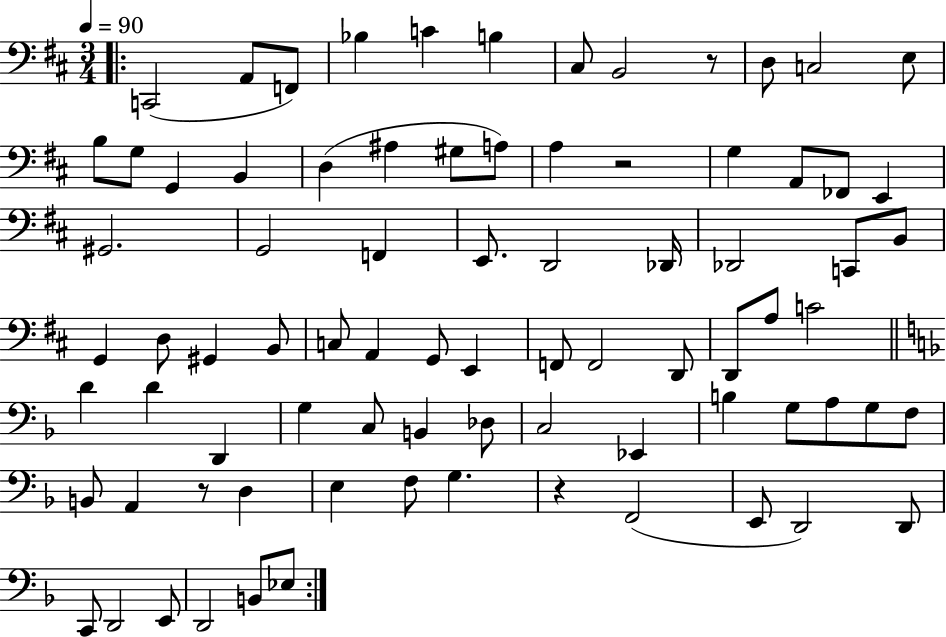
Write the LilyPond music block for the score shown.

{
  \clef bass
  \numericTimeSignature
  \time 3/4
  \key d \major
  \tempo 4 = 90
  \repeat volta 2 { \bar ".|:" c,2( a,8 f,8) | bes4 c'4 b4 | cis8 b,2 r8 | d8 c2 e8 | \break b8 g8 g,4 b,4 | d4( ais4 gis8 a8) | a4 r2 | g4 a,8 fes,8 e,4 | \break gis,2. | g,2 f,4 | e,8. d,2 des,16 | des,2 c,8 b,8 | \break g,4 d8 gis,4 b,8 | c8 a,4 g,8 e,4 | f,8 f,2 d,8 | d,8 a8 c'2 | \break \bar "||" \break \key f \major d'4 d'4 d,4 | g4 c8 b,4 des8 | c2 ees,4 | b4 g8 a8 g8 f8 | \break b,8 a,4 r8 d4 | e4 f8 g4. | r4 f,2( | e,8 d,2) d,8 | \break c,8 d,2 e,8 | d,2 b,8 ees8 | }
}